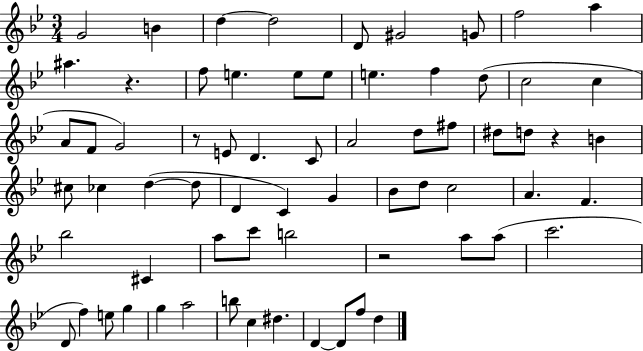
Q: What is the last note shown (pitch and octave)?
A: D5